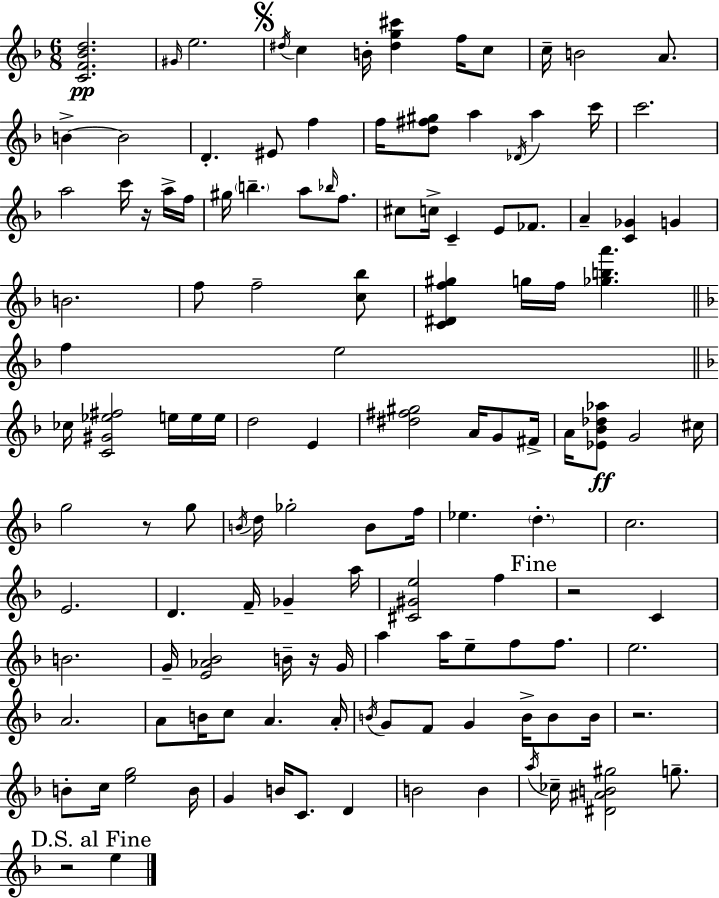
[C4,F4,Bb4,D5]/h. {G#4/s} E5/h. {D#5/s} C5/q B4/s [D#5,G5,C#6]/q F5/s C5/e C5/s B4/h A4/e. B4/q B4/h D4/q. E#4/e F5/q F5/s [D5,F#5,G#5]/e A5/q {Db4/s} A5/q C6/s C6/h. A5/h C6/s R/s A5/s F5/s G#5/s B5/q. A5/e {Bb5/s} F5/e. C#5/e C5/s C4/q E4/e Fb4/e. A4/q [C4,Gb4]/q G4/q B4/h. F5/e F5/h [C5,Bb5]/e [C4,D#4,F5,G#5]/q G5/s F5/s [Gb5,B5,A6]/q. F5/q E5/h Cb5/s [C4,G#4,Eb5,F#5]/h E5/s E5/s E5/s D5/h E4/q [D#5,F#5,G#5]/h A4/s G4/e F#4/s A4/s [Eb4,Bb4,Db5,Ab5]/e G4/h C#5/s G5/h R/e G5/e {B4/s} D5/s Gb5/h B4/e F5/s Eb5/q. D5/q. C5/h. E4/h. D4/q. F4/s Gb4/q A5/s [C#4,G#4,E5]/h F5/q R/h C4/q B4/h. G4/s [E4,Ab4,Bb4]/h B4/s R/s G4/s A5/q A5/s E5/e F5/e F5/e. E5/h. A4/h. A4/e B4/s C5/e A4/q. A4/s {B4/s} G4/e F4/e G4/q B4/s B4/e B4/s R/h. B4/e C5/s [E5,G5]/h B4/s G4/q B4/s C4/e. D4/q B4/h B4/q {A5/s} Cb5/s [D#4,A#4,B4,G#5]/h G5/e. R/h E5/q